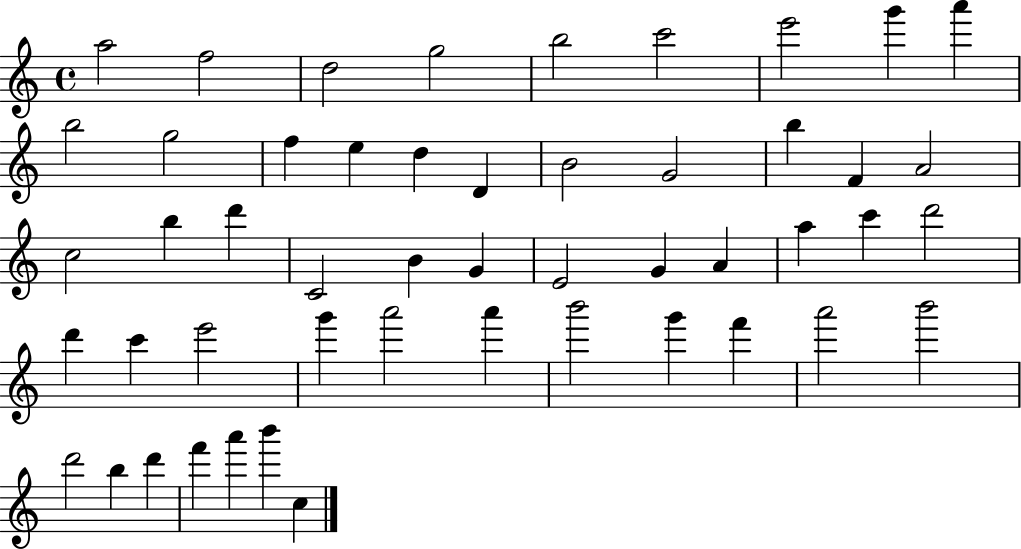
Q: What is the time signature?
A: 4/4